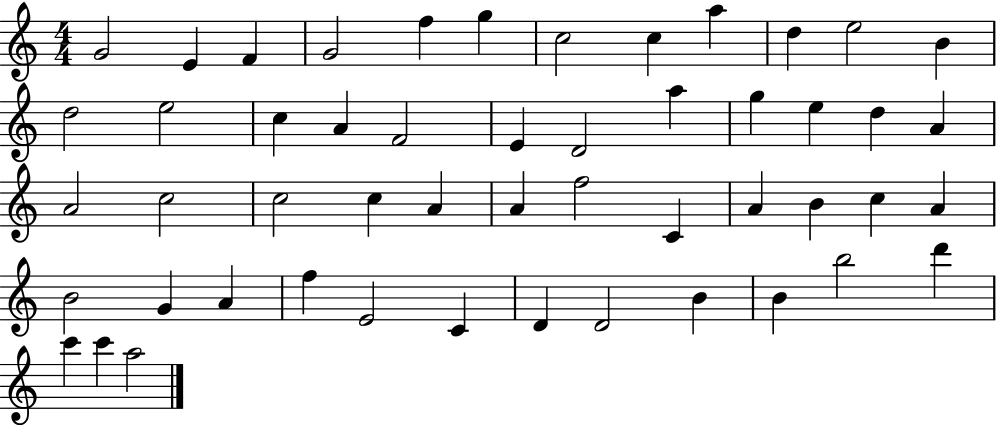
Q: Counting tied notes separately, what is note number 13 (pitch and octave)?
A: D5